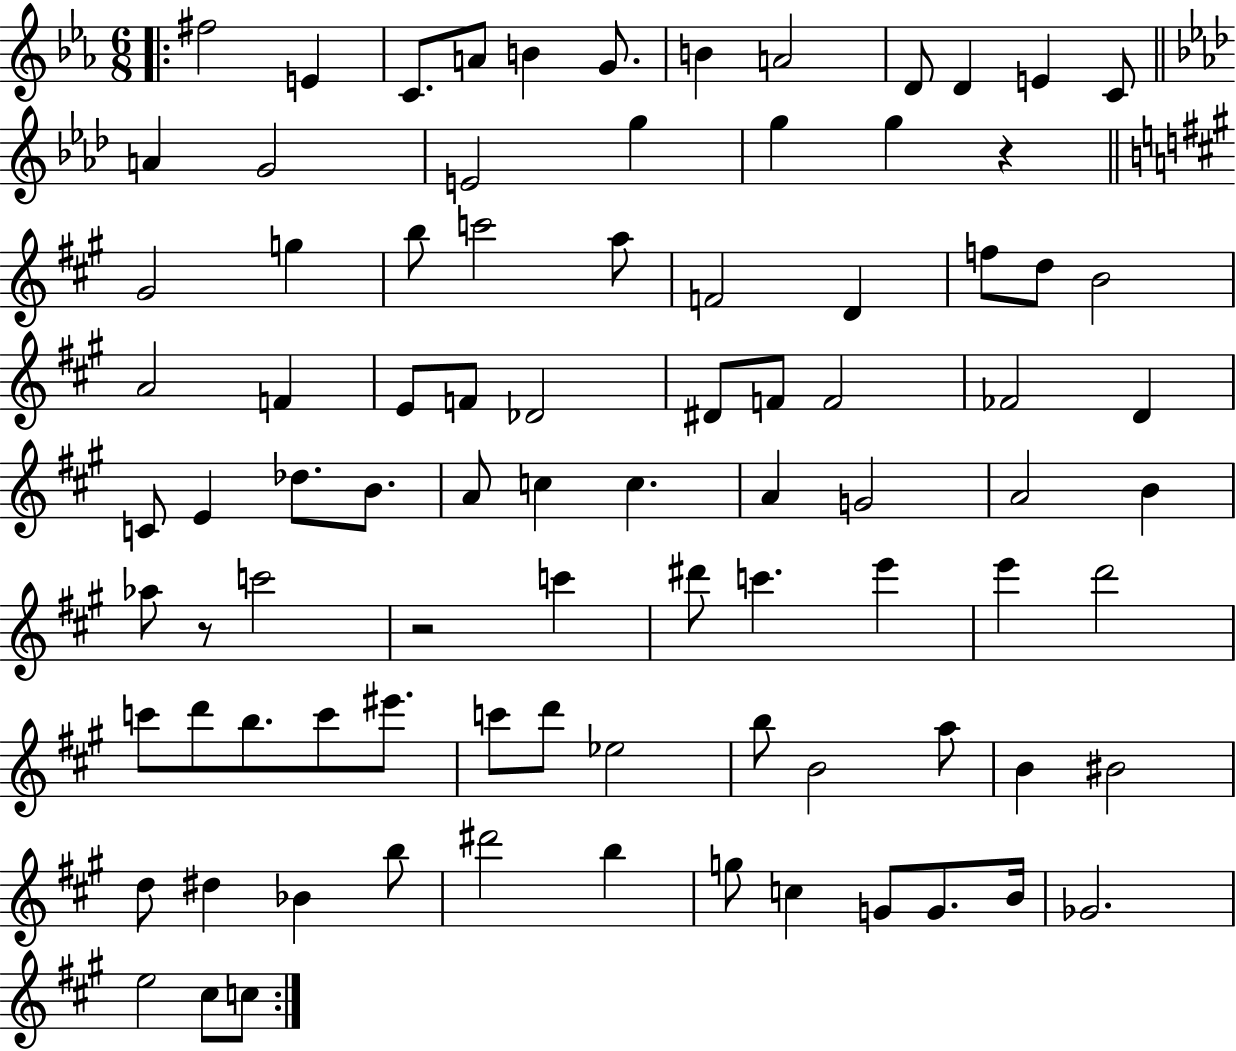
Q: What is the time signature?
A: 6/8